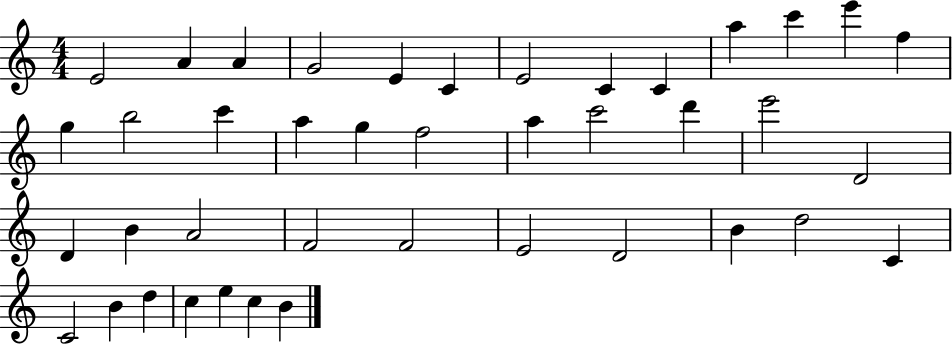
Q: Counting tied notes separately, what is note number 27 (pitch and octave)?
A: A4